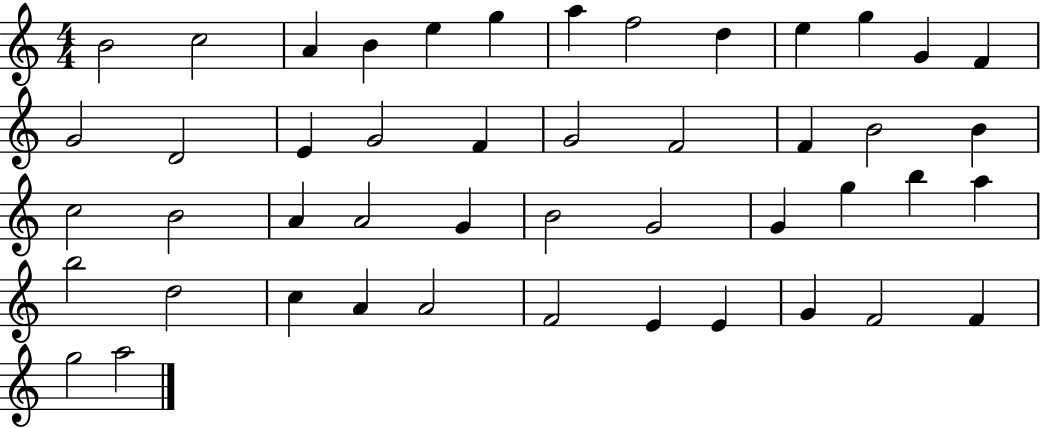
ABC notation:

X:1
T:
M:4/4
L:1/8
K:C
B4 c4 | A2 B2 e2 g2 | a2 f4 d2 | e2 g2 G2 F2 |
G4 D4 | E2 G4 F2 | G4 F4 | F2 B4 B2 |
c4 B4 | A2 A4 G2 | B4 G4 | G2 g2 b2 a2 |
b4 d4 | c2 A2 A4 | F4 E2 E2 | G2 F4 F2 |
g4 a4 |]